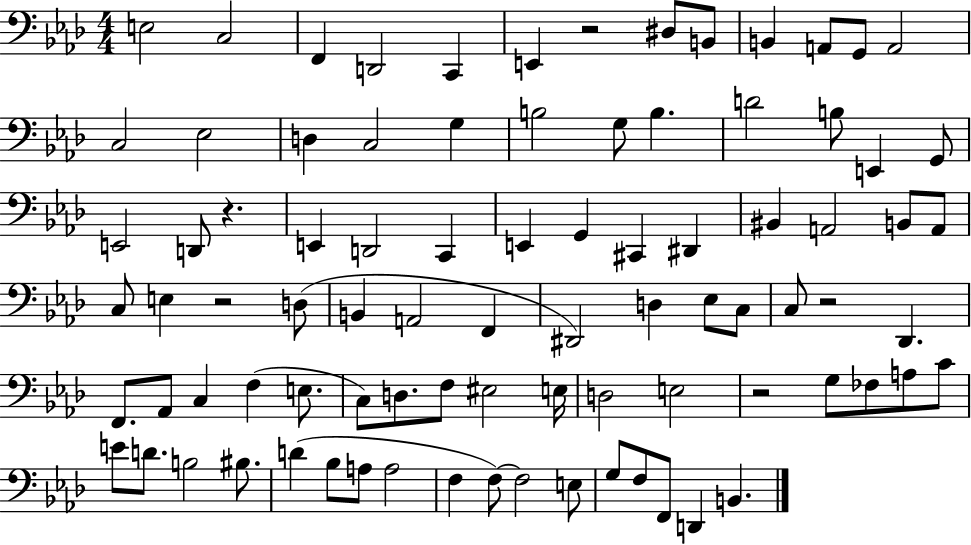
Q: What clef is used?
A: bass